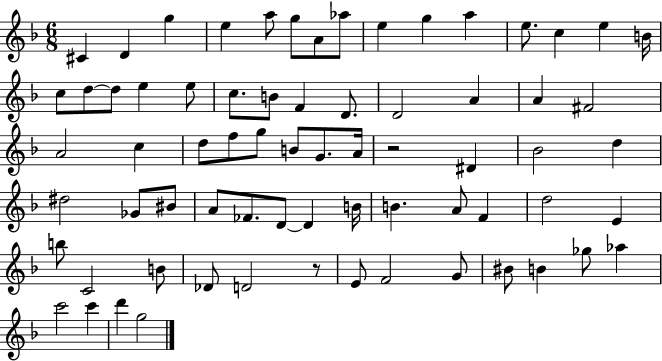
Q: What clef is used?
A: treble